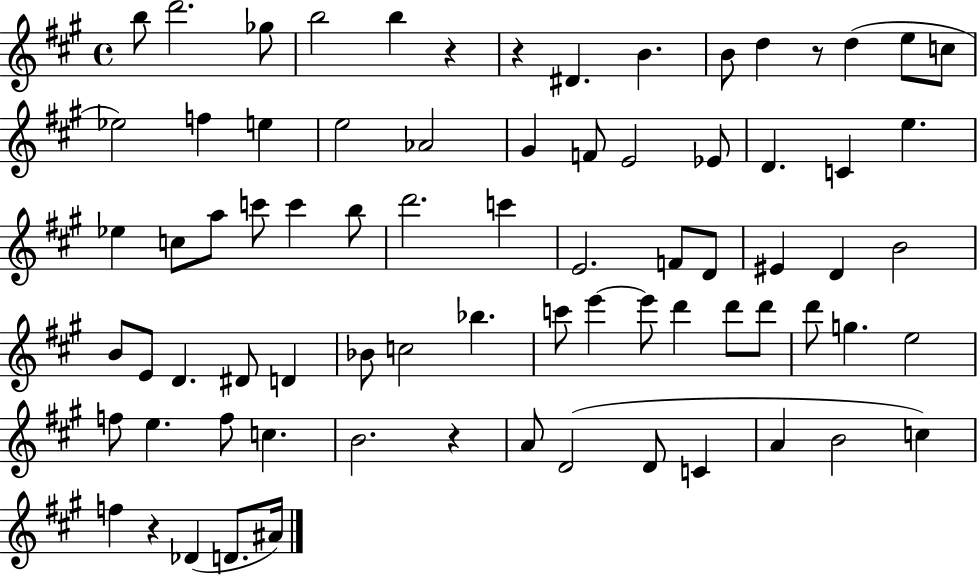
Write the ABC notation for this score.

X:1
T:
M:C
L:1/8
K:A
b d'6 _g | b4 b2 z2 | z2 ^D3 B3 | B d2 z (d2 e =c |
_e4) =f2 =e2 | e4 _A4 | G2 =F E4 _E | D3 =C2 e3 |
_e2 =c a =c' =c'2 b | d'6 =c'2 | E6 =F D | ^E2 D2 B4 |
B E D3 ^D =D2 | _B =c4 _b3 | =c' e'2- e' d'2 d' d' | d' =g3 e4 |
=f e3 =f =c3 | B6 z2 | A (D4 D =C2 | A2 B4 =c2) |
=f2 z2 (_D2 =D3/2 ^A/2) |]